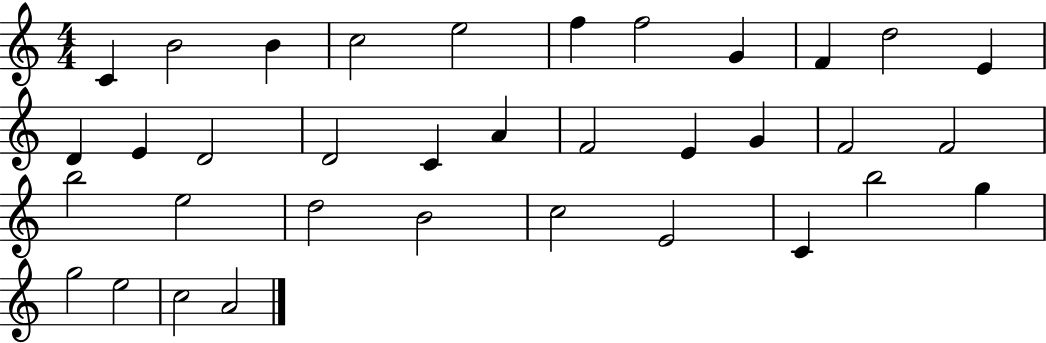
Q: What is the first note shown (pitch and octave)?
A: C4